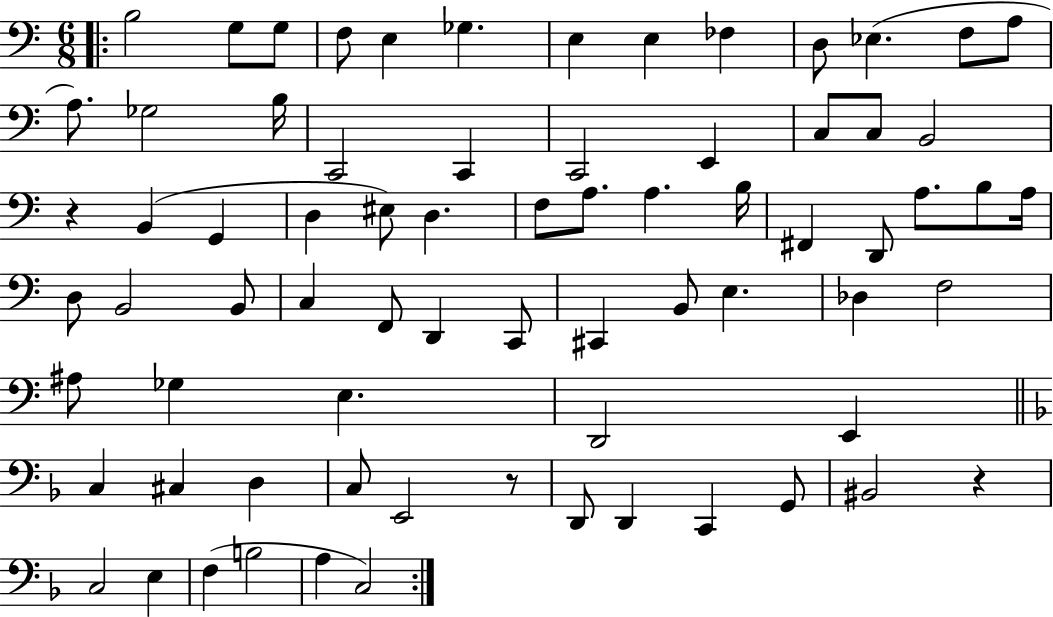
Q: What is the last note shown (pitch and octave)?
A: C3